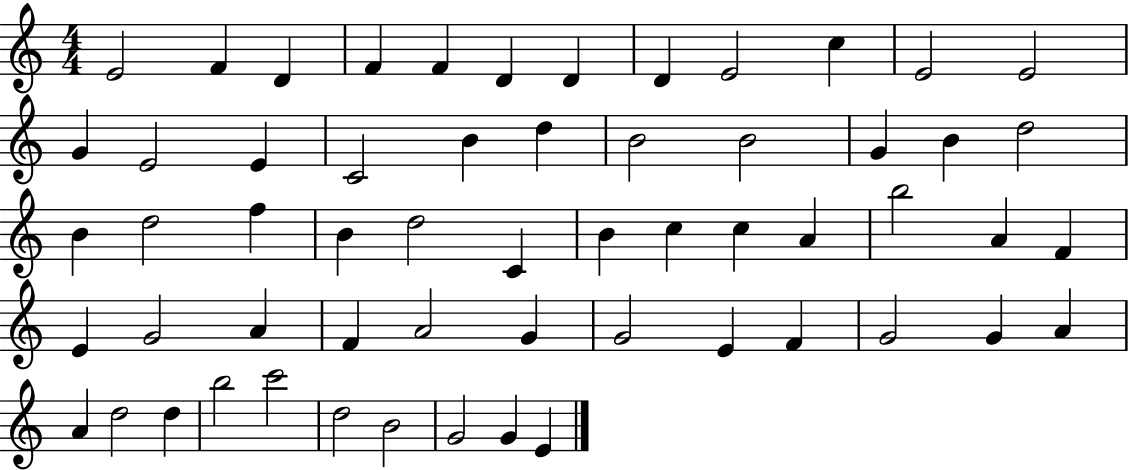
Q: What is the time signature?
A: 4/4